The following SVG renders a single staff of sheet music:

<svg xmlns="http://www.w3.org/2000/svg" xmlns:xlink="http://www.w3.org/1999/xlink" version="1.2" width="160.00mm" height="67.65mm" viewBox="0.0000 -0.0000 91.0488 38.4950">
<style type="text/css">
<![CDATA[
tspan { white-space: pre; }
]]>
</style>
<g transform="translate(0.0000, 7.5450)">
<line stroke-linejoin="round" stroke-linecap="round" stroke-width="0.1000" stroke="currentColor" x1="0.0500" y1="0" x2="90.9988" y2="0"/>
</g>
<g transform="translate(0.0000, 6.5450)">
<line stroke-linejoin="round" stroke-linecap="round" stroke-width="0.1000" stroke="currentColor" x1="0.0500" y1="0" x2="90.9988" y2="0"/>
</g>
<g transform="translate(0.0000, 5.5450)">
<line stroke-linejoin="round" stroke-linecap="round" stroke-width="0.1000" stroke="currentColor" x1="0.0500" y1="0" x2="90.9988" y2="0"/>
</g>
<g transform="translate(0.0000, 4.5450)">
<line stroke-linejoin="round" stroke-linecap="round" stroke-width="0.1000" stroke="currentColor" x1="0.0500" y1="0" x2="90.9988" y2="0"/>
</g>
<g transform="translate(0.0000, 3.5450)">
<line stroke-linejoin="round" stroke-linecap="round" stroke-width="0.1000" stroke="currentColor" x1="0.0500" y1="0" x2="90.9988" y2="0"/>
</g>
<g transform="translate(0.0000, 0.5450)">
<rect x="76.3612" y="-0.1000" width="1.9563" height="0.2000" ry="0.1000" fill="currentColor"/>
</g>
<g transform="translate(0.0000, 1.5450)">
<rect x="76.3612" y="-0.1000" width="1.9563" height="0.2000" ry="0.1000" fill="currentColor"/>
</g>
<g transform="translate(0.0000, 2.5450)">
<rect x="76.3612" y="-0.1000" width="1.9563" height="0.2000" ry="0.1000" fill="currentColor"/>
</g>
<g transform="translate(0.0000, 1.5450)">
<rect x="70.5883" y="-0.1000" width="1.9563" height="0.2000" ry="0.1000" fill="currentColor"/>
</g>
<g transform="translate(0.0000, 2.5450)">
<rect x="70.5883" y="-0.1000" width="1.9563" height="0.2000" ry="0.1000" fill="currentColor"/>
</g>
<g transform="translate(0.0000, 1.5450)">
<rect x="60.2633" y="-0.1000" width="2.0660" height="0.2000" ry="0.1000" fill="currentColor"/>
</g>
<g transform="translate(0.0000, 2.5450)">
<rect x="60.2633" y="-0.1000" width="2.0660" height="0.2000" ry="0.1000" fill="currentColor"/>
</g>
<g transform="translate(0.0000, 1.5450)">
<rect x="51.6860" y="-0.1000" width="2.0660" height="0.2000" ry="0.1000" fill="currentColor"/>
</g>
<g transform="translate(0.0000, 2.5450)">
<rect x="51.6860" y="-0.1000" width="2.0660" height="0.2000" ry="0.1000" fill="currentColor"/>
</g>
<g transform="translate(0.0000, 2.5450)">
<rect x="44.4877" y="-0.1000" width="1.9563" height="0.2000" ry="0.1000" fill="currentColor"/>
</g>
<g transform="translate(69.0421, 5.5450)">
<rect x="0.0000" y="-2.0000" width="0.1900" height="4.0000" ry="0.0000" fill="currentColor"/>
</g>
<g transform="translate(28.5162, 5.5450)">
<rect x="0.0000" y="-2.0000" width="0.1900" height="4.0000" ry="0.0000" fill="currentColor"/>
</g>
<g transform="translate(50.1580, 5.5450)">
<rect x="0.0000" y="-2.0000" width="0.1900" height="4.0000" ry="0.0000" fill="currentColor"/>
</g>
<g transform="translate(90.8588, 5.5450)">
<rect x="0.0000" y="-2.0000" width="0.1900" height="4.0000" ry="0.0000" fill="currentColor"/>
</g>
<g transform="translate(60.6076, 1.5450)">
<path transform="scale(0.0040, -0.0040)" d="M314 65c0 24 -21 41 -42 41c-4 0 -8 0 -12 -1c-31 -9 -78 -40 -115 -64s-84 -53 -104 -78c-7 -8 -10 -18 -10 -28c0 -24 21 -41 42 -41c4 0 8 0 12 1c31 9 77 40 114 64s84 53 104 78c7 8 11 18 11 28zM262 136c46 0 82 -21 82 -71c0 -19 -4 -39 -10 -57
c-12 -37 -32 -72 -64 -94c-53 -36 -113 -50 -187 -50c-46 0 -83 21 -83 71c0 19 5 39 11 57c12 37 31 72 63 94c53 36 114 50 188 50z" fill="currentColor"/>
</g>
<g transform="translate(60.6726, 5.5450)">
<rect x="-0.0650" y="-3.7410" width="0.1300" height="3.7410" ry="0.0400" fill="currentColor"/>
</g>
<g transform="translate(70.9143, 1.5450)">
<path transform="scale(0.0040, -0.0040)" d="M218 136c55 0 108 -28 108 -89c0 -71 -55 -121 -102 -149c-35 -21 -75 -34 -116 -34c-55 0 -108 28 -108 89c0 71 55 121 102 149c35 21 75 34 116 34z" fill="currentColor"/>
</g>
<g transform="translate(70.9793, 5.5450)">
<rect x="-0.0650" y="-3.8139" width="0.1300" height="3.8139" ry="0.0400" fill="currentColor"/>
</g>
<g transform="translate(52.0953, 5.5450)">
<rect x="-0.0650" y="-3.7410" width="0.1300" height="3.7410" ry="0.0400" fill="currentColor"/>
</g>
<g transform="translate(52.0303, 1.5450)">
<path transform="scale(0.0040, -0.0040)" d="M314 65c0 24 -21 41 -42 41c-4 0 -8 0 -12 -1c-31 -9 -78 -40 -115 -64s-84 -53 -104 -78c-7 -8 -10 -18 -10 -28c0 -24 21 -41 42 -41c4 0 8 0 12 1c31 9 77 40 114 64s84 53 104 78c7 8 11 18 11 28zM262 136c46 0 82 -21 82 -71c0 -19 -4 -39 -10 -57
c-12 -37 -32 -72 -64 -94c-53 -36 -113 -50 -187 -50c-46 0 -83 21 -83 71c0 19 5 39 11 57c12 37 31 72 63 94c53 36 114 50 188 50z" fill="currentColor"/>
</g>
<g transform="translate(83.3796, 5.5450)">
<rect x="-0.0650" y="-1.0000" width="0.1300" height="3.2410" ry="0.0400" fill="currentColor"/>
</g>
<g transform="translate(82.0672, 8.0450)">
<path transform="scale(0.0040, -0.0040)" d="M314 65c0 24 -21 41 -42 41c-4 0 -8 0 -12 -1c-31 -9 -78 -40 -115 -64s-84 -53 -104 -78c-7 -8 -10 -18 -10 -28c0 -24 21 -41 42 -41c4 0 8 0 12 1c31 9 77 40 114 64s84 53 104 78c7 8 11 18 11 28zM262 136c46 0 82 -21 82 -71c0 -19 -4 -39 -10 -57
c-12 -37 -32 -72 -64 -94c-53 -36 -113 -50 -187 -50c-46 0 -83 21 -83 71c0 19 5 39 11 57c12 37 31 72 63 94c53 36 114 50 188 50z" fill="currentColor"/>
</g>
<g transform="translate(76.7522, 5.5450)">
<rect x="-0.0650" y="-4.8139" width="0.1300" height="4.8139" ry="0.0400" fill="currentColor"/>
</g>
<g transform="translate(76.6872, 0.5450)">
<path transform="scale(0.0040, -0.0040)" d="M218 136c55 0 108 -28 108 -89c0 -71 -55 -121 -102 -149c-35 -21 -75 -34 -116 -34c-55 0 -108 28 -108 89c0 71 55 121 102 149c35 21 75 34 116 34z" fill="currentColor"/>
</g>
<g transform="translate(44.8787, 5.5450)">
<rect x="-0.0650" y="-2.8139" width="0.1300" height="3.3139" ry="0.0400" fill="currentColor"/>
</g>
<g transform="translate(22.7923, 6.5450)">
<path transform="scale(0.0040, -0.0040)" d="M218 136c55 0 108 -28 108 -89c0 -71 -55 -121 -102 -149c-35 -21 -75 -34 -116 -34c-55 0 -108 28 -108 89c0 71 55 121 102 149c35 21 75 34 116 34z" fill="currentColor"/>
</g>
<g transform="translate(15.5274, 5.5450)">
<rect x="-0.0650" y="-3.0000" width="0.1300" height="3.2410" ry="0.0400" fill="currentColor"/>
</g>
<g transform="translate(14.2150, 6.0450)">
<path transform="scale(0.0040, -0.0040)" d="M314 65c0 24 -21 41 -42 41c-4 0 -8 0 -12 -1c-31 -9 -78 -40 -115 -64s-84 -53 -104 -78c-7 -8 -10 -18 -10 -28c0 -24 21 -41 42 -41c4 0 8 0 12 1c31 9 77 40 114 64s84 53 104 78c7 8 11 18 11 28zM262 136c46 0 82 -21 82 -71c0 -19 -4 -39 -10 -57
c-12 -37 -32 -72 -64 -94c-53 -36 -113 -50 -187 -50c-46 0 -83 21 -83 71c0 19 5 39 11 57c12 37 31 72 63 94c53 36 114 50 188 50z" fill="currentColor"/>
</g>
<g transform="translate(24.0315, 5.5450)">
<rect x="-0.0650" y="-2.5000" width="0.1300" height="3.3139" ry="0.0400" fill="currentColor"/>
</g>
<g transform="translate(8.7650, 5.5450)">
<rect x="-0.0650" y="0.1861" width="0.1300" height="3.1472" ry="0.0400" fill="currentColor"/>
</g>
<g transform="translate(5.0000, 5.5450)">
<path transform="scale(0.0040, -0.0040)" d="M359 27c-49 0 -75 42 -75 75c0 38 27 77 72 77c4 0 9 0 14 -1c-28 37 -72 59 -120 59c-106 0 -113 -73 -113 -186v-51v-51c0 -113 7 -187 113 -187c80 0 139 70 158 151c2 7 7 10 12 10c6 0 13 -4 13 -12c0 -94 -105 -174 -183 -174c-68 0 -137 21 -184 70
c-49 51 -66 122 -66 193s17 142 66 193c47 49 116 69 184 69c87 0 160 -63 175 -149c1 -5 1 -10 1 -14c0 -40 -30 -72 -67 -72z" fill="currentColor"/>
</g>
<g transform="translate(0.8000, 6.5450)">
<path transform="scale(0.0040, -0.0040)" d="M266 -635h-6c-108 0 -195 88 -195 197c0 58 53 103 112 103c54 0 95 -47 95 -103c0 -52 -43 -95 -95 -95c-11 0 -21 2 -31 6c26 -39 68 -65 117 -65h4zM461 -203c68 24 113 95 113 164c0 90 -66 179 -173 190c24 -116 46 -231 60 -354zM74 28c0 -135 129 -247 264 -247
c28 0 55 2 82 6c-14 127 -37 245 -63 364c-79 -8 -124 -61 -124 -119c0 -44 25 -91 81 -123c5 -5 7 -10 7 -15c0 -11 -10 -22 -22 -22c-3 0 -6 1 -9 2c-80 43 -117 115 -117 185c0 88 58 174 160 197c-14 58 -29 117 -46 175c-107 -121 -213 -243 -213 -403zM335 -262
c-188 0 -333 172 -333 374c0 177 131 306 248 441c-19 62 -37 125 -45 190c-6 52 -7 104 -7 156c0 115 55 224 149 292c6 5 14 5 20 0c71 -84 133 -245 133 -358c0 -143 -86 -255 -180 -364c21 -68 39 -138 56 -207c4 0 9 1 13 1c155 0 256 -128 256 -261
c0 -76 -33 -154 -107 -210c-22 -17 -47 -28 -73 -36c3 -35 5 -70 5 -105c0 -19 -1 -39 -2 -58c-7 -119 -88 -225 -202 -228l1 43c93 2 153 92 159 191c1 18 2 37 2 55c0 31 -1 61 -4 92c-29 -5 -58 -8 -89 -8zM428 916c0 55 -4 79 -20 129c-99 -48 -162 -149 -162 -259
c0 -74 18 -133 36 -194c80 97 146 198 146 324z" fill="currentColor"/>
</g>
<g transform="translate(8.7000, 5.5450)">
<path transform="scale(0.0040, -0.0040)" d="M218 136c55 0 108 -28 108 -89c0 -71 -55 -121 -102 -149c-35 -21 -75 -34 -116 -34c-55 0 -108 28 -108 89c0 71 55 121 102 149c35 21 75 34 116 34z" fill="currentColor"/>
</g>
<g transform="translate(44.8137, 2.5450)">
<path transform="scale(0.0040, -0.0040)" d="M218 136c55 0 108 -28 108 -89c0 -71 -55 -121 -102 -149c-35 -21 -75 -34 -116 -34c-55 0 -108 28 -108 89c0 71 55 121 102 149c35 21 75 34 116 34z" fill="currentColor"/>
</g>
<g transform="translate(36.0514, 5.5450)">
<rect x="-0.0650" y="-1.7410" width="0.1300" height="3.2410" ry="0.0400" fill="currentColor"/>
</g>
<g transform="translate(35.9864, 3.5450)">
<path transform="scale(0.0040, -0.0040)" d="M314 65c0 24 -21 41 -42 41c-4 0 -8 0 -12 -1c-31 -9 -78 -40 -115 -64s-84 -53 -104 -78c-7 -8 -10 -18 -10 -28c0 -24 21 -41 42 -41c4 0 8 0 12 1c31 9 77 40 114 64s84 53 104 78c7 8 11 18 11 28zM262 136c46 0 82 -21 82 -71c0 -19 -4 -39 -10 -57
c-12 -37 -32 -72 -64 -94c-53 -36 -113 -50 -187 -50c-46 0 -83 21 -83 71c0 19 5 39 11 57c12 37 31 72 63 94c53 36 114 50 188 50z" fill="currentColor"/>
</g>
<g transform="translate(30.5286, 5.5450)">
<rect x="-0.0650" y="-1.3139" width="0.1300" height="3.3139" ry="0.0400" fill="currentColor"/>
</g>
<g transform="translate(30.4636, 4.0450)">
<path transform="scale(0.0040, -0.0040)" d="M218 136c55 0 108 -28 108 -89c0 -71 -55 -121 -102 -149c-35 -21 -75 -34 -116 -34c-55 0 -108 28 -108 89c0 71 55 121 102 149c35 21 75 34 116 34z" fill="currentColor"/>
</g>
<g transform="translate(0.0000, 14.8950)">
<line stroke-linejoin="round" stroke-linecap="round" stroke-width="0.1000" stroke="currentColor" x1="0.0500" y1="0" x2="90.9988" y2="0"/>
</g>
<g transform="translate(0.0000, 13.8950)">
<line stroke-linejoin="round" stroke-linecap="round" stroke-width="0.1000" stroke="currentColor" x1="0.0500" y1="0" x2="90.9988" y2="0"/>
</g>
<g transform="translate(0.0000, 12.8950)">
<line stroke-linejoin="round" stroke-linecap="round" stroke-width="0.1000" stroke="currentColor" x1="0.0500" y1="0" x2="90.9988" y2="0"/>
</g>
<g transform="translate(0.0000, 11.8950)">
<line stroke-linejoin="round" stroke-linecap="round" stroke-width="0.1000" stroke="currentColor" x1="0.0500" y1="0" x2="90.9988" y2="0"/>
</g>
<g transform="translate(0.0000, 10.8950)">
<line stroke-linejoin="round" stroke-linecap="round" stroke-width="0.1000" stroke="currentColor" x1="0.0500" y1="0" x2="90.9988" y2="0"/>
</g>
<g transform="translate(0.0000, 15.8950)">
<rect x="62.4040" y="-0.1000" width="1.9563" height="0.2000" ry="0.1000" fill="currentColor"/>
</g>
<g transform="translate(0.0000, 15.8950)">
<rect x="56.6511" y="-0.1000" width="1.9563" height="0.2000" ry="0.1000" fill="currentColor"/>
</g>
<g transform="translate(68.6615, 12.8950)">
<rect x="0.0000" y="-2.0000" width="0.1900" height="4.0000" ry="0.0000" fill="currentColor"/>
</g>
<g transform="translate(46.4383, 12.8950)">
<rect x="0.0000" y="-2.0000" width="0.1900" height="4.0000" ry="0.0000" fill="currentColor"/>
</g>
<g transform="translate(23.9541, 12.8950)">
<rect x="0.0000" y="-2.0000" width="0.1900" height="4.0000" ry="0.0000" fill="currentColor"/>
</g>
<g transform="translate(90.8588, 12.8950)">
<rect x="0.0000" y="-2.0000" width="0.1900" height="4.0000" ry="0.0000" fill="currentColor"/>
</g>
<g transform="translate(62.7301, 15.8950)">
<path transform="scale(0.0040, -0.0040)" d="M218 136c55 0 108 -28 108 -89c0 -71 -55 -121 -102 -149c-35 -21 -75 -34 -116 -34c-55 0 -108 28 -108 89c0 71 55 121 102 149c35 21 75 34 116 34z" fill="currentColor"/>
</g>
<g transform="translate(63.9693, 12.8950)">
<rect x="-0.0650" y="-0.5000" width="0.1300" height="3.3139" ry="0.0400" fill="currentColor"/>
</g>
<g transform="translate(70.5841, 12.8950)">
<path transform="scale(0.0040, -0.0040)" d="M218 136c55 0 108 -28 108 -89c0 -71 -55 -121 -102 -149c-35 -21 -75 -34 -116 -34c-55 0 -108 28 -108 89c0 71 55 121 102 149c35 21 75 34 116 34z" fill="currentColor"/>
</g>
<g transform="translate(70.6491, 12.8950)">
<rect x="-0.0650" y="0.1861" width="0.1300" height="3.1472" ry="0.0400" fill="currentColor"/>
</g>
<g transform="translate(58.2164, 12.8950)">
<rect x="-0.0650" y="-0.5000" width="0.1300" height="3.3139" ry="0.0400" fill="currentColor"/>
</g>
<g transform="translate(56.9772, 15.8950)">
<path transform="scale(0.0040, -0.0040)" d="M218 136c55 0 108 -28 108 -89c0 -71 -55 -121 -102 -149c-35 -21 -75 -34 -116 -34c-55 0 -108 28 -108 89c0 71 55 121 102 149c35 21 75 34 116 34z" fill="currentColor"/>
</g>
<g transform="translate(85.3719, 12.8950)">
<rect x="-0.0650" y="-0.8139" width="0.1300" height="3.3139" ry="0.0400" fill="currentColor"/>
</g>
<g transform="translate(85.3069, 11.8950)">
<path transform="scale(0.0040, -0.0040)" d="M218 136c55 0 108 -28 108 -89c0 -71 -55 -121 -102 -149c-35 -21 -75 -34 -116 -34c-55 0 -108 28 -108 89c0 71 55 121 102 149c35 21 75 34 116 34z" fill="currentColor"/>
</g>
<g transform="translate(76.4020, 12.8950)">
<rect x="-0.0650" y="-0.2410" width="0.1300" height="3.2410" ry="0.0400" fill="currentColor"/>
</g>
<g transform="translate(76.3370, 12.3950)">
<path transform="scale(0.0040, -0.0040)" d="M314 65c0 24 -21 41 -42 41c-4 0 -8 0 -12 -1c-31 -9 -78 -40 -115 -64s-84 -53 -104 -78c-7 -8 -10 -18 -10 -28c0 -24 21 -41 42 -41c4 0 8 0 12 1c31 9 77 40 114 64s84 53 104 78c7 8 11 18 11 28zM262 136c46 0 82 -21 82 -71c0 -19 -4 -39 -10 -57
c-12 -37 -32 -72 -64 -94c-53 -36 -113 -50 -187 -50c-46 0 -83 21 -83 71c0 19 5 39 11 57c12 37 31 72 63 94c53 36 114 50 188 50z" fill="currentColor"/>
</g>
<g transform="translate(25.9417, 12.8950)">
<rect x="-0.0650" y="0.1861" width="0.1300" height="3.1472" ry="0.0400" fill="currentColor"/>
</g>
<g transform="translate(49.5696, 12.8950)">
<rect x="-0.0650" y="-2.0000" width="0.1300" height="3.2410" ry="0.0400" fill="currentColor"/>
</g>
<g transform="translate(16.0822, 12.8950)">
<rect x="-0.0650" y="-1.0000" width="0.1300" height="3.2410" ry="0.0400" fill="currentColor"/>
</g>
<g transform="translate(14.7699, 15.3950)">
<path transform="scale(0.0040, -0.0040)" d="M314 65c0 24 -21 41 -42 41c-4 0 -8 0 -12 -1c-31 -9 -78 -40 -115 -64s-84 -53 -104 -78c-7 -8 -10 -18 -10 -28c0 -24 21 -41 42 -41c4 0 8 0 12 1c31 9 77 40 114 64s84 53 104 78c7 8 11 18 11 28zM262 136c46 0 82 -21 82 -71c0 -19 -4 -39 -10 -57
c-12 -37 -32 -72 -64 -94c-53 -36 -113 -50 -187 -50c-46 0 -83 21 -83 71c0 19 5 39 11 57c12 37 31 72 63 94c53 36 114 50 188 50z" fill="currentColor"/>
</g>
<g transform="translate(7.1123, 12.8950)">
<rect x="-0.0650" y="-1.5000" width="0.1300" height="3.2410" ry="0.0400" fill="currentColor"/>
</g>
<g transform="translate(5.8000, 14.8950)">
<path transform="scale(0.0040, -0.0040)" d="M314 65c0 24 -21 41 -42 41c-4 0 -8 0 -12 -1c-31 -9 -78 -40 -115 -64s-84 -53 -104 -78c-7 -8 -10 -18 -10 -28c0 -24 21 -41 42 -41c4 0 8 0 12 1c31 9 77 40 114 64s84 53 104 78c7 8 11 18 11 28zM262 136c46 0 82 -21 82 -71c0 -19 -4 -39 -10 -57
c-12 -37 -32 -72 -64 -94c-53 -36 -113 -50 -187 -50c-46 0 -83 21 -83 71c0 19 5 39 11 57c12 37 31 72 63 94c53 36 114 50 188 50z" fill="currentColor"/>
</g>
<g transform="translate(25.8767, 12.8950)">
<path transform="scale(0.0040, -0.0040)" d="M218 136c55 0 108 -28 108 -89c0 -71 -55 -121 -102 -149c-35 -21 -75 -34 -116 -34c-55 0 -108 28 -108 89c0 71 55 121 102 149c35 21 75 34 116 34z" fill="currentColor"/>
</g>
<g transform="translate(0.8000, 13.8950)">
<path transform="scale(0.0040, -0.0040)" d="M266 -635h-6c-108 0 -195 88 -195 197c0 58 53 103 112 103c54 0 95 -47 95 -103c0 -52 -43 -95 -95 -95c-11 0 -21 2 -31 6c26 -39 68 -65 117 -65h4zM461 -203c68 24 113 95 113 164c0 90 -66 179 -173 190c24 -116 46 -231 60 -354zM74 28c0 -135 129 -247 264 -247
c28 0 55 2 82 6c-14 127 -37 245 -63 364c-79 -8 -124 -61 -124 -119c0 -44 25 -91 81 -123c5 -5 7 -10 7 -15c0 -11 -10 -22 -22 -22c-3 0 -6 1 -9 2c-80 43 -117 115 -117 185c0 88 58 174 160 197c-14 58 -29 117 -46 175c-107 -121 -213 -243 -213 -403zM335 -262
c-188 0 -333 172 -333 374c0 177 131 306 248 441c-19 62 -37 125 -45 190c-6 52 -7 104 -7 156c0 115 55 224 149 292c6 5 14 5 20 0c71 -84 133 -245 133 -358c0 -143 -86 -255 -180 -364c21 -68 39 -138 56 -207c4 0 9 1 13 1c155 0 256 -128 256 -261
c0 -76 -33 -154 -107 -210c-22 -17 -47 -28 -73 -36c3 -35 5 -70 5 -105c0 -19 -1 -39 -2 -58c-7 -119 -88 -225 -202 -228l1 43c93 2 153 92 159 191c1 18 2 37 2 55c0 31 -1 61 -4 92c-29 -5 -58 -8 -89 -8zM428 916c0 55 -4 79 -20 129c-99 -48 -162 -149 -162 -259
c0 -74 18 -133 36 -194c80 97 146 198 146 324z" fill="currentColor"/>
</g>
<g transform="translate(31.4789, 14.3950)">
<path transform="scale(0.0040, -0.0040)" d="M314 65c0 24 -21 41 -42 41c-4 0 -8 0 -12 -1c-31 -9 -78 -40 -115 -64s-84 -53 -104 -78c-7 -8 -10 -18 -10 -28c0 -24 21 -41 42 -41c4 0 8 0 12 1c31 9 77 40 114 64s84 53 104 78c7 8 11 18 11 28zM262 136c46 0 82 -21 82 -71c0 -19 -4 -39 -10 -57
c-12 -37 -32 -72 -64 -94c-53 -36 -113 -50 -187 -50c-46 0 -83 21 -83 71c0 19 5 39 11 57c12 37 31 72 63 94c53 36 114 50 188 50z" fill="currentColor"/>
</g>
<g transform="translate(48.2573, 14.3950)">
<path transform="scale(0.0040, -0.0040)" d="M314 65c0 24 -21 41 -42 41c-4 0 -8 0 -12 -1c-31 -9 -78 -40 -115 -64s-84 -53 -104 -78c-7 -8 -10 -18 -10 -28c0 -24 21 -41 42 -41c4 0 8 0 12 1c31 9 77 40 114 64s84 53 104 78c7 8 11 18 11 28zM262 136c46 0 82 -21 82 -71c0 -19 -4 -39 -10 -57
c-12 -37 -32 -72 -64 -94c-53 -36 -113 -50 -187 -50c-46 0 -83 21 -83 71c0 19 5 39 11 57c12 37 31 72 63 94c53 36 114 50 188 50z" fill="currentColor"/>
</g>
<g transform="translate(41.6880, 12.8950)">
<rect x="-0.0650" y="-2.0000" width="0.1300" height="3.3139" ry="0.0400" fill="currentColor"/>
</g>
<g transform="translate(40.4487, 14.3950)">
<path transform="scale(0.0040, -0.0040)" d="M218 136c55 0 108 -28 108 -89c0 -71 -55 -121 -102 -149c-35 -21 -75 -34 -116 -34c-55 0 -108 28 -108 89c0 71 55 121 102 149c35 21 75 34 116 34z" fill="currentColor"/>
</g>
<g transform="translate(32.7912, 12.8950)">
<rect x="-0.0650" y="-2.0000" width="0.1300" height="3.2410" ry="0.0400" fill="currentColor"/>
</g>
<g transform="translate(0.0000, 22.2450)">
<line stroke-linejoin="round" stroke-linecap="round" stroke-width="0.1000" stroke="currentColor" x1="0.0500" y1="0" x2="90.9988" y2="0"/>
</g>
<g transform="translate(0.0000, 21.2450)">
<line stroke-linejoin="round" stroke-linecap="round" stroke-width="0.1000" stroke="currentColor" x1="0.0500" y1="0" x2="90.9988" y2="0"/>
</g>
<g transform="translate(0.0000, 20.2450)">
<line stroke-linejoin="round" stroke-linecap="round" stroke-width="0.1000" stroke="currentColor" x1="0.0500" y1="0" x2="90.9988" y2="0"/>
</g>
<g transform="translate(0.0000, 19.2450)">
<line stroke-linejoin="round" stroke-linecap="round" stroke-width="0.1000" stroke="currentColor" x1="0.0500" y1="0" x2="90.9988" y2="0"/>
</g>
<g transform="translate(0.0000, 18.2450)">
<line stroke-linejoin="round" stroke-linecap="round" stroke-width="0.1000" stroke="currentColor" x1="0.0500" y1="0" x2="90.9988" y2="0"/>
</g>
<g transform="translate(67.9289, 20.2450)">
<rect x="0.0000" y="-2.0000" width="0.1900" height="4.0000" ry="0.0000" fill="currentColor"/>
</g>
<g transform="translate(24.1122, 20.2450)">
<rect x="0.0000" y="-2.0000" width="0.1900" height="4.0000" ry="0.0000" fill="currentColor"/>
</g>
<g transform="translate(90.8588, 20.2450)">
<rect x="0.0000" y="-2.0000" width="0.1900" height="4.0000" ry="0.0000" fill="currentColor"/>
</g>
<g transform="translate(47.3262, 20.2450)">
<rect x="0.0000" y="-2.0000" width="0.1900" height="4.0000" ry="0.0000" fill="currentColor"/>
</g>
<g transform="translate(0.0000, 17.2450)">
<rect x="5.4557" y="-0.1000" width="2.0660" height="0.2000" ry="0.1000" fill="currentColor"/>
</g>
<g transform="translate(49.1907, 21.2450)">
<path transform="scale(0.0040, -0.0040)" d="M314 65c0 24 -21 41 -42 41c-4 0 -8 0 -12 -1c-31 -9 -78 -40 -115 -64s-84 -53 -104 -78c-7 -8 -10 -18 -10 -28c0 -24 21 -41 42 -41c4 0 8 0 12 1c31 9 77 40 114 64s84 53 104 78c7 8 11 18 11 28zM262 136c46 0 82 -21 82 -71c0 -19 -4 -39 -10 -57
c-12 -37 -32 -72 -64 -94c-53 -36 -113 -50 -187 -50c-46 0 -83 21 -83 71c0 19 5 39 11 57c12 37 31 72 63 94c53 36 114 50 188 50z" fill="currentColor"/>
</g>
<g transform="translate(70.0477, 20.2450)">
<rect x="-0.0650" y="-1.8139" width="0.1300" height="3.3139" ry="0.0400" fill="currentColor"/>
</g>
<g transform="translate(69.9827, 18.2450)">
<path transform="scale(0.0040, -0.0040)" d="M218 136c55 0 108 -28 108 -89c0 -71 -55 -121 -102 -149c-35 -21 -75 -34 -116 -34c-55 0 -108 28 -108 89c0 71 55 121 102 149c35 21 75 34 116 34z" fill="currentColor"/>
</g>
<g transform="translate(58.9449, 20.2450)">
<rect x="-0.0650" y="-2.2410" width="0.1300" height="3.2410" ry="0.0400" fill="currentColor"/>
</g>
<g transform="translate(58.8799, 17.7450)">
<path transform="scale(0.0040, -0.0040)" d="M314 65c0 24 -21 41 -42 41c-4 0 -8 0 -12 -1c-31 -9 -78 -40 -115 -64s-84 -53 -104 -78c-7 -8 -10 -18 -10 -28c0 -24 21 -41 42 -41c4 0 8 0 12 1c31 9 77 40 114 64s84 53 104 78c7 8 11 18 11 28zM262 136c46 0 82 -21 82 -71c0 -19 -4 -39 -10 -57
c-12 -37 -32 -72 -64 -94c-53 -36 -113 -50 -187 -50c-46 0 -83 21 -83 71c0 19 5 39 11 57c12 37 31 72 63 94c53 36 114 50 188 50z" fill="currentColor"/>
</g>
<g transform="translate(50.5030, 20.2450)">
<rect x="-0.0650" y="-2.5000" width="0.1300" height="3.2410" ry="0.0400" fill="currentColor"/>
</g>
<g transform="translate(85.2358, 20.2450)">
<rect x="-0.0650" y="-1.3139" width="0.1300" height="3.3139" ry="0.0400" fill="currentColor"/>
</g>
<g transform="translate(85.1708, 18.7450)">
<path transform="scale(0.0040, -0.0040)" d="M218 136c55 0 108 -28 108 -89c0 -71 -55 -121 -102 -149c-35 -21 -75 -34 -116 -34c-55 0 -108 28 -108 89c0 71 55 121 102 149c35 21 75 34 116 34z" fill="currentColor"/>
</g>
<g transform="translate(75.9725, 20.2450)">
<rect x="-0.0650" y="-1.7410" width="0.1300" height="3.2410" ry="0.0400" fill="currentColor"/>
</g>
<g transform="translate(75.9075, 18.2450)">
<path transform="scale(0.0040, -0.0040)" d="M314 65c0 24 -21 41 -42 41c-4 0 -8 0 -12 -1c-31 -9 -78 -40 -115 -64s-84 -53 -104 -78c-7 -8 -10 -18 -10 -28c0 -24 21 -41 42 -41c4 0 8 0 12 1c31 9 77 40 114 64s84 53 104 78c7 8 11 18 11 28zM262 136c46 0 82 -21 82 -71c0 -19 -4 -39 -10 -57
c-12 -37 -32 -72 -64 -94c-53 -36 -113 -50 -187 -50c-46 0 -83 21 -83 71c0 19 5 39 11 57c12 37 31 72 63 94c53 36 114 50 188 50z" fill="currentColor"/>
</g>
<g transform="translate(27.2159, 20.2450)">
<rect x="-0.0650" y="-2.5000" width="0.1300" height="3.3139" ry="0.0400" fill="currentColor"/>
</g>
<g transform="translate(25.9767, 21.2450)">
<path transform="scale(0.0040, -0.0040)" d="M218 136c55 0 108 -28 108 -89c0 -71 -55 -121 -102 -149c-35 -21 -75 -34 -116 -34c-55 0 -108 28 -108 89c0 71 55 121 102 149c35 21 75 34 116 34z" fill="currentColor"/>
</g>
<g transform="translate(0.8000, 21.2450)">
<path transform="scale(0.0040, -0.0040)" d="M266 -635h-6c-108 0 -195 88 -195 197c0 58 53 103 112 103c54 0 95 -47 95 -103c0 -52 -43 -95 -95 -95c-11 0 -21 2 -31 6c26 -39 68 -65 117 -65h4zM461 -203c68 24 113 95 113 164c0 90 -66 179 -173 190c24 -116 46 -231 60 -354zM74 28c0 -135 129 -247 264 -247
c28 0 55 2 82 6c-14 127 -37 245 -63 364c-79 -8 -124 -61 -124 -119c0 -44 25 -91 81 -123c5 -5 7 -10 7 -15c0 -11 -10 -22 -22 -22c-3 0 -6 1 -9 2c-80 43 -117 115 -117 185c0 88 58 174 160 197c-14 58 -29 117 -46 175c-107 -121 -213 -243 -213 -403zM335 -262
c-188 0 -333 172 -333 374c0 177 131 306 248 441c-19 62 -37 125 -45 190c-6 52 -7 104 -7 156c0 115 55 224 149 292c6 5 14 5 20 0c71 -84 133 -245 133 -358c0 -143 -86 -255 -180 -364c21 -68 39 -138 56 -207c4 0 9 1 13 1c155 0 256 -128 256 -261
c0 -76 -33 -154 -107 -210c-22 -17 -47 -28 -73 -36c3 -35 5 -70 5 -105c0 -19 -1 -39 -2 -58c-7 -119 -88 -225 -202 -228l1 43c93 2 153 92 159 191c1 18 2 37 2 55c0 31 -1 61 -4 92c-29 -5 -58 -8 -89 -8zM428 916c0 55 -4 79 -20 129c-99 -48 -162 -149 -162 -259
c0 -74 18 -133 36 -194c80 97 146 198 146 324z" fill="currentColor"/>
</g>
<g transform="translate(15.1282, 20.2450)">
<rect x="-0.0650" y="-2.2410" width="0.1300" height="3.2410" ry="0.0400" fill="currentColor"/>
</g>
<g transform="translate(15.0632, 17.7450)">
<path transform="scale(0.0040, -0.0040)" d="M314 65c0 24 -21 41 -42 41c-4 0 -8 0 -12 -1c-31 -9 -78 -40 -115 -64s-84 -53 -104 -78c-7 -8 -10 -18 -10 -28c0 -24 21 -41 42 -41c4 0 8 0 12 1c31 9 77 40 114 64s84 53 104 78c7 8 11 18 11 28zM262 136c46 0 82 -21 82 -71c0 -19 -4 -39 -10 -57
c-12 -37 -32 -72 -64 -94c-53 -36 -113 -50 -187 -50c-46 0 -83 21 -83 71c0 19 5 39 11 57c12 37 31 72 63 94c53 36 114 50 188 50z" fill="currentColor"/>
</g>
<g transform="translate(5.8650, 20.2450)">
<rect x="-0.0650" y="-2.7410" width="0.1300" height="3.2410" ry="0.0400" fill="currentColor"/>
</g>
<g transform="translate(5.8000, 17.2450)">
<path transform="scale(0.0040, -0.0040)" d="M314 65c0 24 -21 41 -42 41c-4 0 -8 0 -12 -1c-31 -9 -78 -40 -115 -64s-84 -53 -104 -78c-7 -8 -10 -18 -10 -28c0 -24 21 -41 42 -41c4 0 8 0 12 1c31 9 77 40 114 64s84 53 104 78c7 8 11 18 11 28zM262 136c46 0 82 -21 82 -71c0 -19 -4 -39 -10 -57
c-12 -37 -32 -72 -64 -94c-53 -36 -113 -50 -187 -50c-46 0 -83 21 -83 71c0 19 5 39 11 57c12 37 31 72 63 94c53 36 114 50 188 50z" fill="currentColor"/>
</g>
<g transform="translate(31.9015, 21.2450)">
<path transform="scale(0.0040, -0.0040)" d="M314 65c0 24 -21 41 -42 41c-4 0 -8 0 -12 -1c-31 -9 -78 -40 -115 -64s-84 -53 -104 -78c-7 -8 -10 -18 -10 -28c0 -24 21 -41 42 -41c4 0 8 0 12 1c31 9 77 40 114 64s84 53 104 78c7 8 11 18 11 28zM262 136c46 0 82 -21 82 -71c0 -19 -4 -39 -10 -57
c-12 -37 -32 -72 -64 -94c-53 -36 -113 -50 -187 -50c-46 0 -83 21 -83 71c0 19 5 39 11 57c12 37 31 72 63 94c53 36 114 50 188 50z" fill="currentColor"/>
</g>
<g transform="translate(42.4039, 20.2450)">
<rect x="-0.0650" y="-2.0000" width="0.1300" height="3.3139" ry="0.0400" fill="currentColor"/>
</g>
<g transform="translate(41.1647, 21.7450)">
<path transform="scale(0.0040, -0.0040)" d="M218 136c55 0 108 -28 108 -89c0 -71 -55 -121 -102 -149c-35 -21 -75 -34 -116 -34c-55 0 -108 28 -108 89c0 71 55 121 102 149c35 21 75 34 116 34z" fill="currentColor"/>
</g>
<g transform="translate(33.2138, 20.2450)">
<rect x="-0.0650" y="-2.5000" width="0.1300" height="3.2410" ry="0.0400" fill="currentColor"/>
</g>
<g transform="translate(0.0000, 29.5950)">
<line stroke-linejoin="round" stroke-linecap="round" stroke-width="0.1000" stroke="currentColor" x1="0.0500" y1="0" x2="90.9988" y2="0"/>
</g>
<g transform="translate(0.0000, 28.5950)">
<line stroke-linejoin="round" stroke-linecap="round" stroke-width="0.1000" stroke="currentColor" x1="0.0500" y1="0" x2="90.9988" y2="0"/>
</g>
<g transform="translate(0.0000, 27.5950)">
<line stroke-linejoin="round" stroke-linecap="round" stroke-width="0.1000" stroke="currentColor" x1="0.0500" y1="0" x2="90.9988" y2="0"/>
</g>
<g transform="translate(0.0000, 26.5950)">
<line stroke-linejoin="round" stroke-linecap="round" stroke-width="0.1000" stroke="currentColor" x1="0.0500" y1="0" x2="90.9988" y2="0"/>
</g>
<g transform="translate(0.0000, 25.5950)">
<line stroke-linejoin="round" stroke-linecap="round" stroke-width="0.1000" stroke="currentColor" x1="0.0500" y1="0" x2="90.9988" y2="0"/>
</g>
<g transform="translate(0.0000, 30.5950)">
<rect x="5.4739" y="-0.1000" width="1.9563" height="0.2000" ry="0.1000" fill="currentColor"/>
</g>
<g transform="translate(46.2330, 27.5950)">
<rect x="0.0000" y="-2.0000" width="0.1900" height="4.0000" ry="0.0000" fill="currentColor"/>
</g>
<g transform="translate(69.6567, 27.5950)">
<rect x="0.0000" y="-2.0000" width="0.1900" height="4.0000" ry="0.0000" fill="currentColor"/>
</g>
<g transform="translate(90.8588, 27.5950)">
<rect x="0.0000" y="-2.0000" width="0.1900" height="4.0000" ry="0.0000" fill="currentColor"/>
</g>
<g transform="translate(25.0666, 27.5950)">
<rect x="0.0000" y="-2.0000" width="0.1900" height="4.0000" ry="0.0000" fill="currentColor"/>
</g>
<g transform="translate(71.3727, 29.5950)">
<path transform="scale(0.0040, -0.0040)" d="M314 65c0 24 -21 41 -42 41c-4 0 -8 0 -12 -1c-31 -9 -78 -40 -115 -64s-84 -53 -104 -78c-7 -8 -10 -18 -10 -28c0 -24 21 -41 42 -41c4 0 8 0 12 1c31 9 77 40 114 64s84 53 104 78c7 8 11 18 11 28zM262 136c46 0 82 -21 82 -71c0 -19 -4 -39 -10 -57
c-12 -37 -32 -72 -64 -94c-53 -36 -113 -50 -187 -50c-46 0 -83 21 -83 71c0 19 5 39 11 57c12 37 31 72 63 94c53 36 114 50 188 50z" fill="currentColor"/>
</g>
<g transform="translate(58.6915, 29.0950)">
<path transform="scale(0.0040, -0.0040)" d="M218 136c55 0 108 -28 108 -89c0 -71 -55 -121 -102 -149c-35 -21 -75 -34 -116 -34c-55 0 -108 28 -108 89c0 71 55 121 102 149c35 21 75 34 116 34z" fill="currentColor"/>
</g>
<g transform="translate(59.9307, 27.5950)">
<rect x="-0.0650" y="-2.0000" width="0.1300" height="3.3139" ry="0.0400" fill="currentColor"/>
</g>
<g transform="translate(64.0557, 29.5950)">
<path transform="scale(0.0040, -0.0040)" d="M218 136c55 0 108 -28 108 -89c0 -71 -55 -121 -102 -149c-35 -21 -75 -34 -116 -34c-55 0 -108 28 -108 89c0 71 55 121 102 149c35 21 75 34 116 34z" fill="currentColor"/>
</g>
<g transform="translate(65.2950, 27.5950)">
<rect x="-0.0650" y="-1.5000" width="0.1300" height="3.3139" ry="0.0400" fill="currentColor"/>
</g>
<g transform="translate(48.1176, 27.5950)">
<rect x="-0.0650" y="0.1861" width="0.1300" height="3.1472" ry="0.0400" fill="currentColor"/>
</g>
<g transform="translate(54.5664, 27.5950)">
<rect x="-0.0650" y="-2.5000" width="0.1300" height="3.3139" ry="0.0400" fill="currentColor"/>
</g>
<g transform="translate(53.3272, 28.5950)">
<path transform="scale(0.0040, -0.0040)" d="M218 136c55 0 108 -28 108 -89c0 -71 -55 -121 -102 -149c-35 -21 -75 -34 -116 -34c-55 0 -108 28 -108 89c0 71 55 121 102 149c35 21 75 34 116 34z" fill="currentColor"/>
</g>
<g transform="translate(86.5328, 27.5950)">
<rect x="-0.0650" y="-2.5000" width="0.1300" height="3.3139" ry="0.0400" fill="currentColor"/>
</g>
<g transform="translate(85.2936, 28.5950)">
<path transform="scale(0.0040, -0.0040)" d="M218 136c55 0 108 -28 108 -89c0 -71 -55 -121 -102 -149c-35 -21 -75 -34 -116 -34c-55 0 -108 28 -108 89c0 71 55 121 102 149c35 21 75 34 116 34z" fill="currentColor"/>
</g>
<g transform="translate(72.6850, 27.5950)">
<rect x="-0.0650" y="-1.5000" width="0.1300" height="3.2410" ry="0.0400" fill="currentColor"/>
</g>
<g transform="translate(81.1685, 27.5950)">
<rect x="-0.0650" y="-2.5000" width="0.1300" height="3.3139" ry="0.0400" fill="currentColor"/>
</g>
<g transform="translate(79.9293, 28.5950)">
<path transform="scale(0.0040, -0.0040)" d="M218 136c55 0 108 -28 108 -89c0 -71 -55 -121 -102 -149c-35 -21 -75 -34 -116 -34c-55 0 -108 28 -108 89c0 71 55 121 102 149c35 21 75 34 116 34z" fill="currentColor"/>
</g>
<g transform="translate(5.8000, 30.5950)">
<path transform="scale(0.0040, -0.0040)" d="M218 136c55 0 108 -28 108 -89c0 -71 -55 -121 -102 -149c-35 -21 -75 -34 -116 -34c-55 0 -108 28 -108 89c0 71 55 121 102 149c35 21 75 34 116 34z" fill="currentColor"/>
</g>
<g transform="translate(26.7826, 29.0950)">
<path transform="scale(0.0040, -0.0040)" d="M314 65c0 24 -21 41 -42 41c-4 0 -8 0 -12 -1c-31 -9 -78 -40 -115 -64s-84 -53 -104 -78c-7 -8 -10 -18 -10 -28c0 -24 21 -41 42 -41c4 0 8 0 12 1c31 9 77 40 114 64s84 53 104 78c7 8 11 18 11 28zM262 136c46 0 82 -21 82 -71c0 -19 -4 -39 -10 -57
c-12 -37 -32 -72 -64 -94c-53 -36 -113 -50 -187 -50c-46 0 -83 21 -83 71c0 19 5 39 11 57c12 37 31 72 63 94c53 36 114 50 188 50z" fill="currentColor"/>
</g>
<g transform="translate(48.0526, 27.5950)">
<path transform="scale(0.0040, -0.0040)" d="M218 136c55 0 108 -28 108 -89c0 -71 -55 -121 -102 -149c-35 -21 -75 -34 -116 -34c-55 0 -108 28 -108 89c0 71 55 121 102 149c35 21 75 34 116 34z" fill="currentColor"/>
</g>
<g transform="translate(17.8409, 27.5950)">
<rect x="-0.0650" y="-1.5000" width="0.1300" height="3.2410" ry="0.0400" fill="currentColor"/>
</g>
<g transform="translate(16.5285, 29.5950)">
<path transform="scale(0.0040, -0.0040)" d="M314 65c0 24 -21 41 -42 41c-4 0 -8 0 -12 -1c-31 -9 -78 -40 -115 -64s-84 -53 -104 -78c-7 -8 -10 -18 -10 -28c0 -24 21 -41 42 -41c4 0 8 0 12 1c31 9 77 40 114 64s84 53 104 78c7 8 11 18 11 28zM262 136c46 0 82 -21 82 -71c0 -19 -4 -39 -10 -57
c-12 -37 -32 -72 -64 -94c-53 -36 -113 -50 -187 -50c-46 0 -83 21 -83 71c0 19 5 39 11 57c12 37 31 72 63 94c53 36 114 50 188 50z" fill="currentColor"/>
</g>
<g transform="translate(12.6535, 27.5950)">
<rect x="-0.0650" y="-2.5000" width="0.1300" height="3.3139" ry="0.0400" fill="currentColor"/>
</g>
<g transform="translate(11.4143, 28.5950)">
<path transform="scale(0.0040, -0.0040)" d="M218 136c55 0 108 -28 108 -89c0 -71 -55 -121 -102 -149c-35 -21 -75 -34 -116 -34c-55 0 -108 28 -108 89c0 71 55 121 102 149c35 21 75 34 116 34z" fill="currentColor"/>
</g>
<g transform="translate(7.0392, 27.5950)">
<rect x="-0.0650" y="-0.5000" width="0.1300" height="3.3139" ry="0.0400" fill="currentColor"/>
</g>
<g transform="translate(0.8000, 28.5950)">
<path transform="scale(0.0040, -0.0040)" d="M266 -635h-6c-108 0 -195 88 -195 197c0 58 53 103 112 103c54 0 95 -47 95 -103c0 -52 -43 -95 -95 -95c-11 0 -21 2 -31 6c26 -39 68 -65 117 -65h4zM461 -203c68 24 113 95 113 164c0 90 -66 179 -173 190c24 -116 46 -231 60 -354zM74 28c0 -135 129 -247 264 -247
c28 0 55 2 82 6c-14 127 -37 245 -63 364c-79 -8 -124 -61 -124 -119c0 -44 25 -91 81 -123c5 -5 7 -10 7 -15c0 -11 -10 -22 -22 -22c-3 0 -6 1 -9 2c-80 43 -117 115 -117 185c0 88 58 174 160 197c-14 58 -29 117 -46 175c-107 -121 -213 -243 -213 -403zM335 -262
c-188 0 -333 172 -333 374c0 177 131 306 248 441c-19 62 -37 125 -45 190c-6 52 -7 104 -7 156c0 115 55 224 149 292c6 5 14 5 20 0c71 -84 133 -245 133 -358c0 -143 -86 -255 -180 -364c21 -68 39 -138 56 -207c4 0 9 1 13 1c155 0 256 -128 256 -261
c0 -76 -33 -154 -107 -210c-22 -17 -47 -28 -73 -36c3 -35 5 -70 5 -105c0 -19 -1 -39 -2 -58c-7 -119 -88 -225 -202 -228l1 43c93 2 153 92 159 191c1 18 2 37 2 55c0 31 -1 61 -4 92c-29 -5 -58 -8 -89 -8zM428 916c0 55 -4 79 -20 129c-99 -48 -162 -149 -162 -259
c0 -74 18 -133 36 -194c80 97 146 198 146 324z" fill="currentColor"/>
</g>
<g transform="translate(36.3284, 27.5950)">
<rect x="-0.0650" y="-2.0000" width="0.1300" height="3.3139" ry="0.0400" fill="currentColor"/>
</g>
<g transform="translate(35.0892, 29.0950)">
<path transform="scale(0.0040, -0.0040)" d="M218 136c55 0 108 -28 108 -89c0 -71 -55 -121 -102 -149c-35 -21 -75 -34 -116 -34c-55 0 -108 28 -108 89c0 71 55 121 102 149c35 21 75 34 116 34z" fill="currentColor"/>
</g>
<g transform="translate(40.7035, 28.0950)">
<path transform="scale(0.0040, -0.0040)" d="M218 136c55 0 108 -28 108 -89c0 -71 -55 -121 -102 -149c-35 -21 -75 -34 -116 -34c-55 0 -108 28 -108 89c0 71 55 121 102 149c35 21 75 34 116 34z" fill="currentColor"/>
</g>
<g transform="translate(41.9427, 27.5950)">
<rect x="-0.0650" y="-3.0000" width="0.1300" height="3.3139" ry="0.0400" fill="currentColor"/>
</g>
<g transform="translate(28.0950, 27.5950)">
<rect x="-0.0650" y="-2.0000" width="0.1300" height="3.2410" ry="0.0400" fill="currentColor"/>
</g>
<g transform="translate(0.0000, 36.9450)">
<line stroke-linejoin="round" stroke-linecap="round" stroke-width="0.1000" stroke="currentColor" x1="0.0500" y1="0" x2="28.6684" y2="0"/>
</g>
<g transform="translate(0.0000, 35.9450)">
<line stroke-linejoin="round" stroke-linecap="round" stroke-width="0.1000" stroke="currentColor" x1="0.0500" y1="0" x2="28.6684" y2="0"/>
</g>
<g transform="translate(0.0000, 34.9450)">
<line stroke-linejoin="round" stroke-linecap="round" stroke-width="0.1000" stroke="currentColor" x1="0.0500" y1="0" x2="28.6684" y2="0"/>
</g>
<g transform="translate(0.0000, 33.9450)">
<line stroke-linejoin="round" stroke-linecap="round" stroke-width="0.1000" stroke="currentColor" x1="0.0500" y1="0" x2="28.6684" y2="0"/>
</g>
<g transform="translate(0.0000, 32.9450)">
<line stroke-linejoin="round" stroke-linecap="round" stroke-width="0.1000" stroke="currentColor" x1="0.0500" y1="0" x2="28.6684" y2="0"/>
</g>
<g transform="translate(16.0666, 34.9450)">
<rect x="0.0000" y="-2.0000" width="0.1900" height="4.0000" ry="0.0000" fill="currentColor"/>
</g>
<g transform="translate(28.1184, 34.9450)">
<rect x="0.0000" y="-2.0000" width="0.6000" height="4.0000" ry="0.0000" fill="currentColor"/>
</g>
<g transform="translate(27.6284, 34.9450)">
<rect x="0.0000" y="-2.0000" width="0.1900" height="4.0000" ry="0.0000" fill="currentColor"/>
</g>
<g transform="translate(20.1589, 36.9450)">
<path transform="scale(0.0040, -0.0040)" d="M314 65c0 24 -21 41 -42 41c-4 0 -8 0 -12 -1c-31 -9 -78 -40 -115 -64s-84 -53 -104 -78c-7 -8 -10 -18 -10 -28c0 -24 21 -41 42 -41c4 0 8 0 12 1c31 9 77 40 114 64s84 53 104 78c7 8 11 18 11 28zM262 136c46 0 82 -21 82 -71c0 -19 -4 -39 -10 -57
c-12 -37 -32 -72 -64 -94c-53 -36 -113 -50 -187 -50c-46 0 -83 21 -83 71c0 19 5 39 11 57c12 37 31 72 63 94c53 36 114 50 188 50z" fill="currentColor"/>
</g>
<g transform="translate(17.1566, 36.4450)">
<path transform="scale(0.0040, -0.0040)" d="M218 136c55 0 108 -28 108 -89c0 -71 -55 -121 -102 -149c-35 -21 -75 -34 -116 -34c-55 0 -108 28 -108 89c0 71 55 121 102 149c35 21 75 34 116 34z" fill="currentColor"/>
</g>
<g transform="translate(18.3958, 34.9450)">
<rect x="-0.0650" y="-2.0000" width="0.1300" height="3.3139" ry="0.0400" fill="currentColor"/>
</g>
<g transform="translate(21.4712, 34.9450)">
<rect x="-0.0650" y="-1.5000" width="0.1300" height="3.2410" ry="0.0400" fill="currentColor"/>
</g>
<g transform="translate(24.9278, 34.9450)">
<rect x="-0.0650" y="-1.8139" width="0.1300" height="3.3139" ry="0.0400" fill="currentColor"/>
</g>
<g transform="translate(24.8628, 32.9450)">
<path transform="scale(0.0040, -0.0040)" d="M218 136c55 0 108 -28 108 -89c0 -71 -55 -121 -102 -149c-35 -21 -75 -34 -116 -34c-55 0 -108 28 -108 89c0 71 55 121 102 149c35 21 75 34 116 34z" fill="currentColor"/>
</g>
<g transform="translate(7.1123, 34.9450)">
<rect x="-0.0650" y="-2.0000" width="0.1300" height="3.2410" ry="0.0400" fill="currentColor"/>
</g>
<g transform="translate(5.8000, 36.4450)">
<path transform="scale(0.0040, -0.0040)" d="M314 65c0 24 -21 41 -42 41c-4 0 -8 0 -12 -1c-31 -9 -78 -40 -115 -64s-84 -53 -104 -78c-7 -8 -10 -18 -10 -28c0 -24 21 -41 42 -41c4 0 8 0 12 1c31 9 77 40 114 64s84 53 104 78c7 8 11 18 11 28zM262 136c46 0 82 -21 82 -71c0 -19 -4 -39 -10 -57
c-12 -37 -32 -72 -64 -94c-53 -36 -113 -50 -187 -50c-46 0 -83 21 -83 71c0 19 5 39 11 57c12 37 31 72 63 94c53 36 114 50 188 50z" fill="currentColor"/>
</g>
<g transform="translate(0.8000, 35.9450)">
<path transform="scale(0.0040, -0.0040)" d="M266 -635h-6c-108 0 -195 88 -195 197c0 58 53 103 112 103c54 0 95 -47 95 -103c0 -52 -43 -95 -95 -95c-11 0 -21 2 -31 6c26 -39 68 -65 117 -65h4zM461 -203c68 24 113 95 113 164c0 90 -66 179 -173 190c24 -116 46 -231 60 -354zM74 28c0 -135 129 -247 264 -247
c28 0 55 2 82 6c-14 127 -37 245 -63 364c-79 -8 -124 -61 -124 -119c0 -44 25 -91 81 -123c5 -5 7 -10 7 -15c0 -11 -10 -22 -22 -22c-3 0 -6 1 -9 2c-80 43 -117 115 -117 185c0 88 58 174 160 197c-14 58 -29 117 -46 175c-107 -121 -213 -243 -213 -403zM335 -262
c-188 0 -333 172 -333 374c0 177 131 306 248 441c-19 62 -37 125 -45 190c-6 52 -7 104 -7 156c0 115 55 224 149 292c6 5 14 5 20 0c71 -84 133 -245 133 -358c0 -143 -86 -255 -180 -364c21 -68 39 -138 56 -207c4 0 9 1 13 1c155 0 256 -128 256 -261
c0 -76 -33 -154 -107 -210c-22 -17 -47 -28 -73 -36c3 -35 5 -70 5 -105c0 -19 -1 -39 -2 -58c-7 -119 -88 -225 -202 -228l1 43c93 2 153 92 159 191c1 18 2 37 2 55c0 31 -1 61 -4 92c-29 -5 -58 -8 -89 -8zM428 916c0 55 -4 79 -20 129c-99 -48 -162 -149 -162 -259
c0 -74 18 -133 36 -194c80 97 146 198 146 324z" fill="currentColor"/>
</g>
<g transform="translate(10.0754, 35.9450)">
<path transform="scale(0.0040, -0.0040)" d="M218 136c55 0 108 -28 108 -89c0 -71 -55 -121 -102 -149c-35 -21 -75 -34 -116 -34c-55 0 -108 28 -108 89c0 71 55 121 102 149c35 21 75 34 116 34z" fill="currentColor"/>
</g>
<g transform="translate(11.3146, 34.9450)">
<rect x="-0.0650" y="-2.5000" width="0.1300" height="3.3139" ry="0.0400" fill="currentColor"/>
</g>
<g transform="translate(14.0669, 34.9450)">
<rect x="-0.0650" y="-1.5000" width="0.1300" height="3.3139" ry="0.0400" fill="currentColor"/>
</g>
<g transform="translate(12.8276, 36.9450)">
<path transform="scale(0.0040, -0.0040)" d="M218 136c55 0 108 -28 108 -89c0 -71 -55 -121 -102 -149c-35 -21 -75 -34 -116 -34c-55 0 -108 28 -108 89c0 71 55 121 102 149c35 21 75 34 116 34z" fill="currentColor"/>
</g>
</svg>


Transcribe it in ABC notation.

X:1
T:
M:C
L:1/8
K:C
B2 A4 G2 | e2 f4 a2 | c'4 c'4 | c'2 e'2 D4 |
E4 D4 | B2 F4 F2 | F4 C2 C2 | B2 c4 d2 |
a4 g4 | G2 G4 F2 | G4 g4 | f2 f4 e2 |
C2 G2 E4 | F4 F2 A2 | B2 G2 F2 E2 | E4 G2 G2 |
F4 G2 E2 | F2 E4 f2 |]